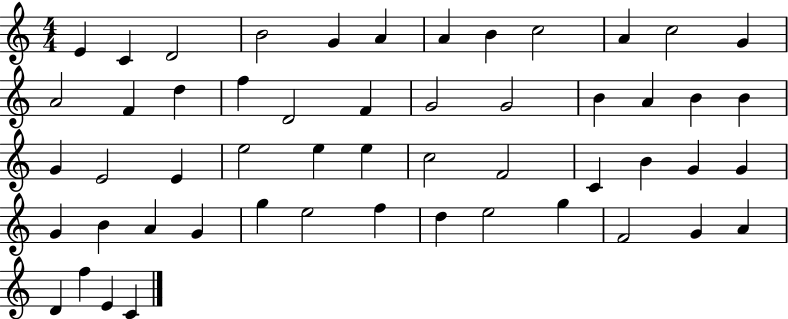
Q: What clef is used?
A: treble